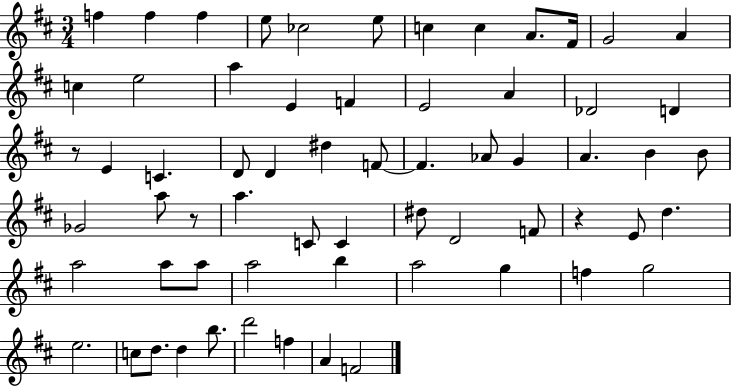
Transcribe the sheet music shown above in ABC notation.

X:1
T:
M:3/4
L:1/8
K:D
=f2 =f2 =f2 | e _c4 e | =c2 =c2 A3/2 F/2 | G4 A2 |
=c2 e4 | a2 E2 =F2 | E4 A2 | _D4 =D2 |
z E2 =C3 | D D2 ^d2 =F- | =F3 _A G2 | A3 B2 B |
_G4 a z | a3 =C =C2 | ^d =D4 =F | z2 E d3 |
a4 a a | a4 b2 | a4 g2 | =f2 g4 |
e6 | =c d3/2 d2 b3/2 | d'4 =f2 | A2 =F4 |]